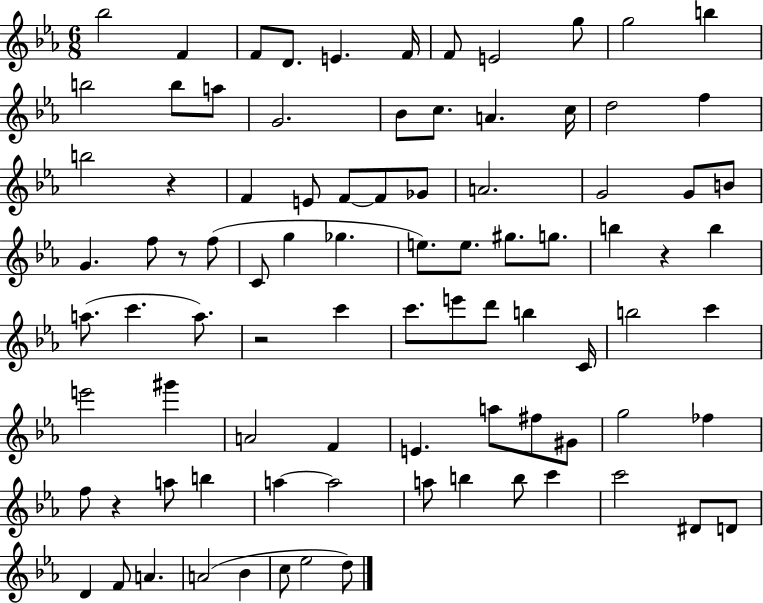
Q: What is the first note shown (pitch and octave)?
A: Bb5